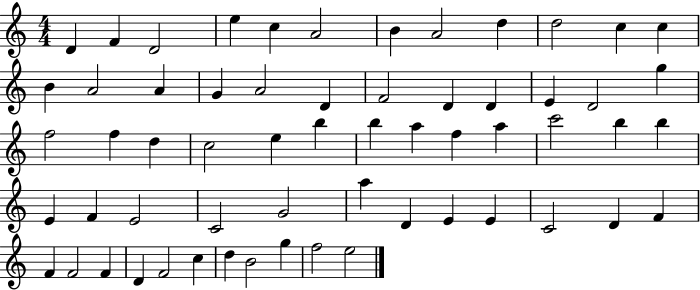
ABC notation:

X:1
T:
M:4/4
L:1/8
K:C
D2 F2 D4 | e2 c2 A4 | B2 A4 d2 | d4 c2 c2 |
B2 A4 A2 | G2 A4 D2 | F4 D2 D2 | E2 D4 g2 |
f4 f2 d2 | c4 e2 b2 | b2 a2 f2 a2 | c'4 b2 b2 |
E2 F2 E4 | C4 G4 | a2 D2 E2 E2 | C4 D2 F2 |
F2 F4 F2 | D2 F4 c2 | d2 B4 g2 | f4 e4 |]